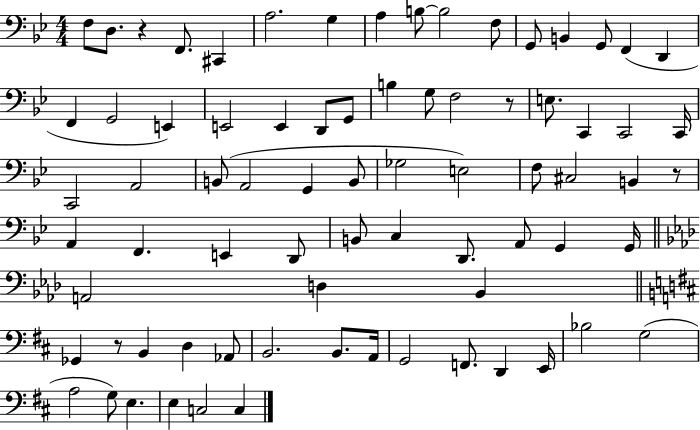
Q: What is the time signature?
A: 4/4